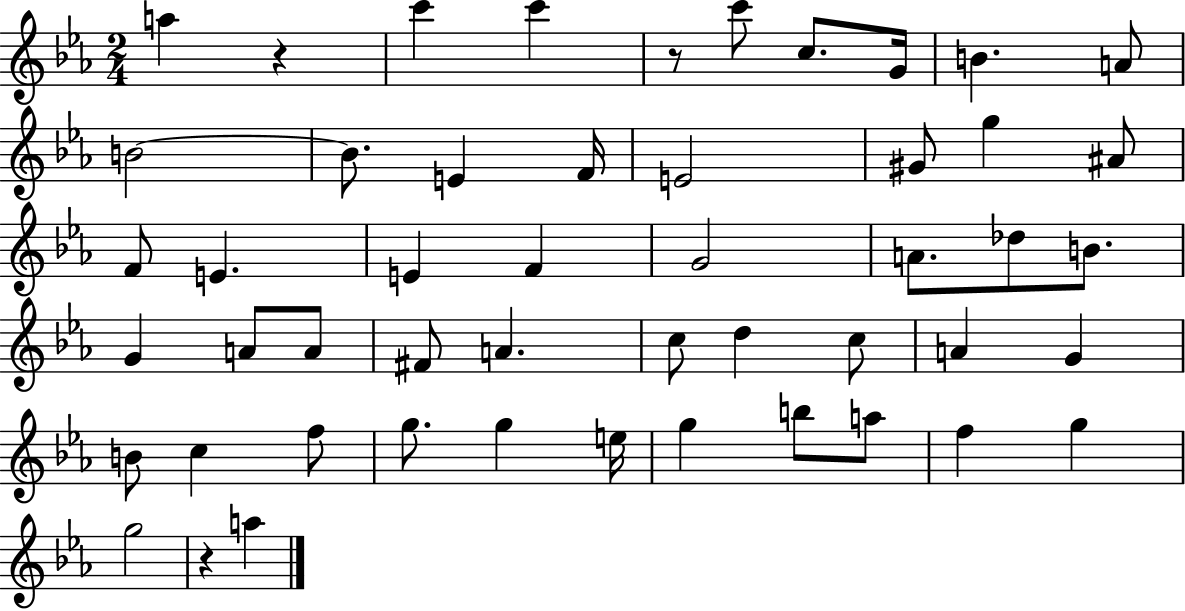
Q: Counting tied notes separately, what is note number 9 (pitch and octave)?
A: B4